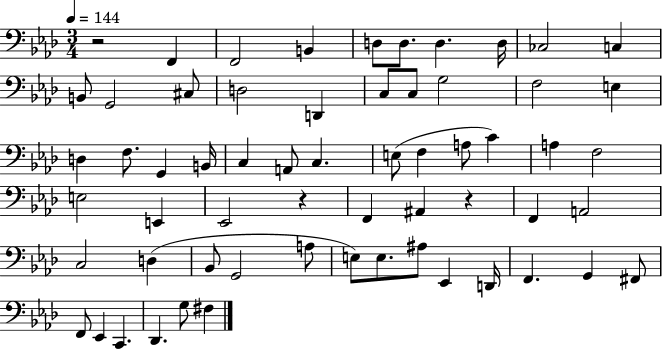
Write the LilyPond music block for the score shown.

{
  \clef bass
  \numericTimeSignature
  \time 3/4
  \key aes \major
  \tempo 4 = 144
  r2 f,4 | f,2 b,4 | d8 d8. d4. d16 | ces2 c4 | \break b,8 g,2 cis8 | d2 d,4 | c8 c8 g2 | f2 e4 | \break d4 f8. g,4 b,16 | c4 a,8 c4. | e8( f4 a8 c'4) | a4 f2 | \break e2 e,4 | ees,2 r4 | f,4 ais,4 r4 | f,4 a,2 | \break c2 d4( | bes,8 g,2 a8 | e8) e8. ais8 ees,4 d,16 | f,4. g,4 fis,8 | \break f,8 ees,4 c,4. | des,4. g8 fis4 | \bar "|."
}